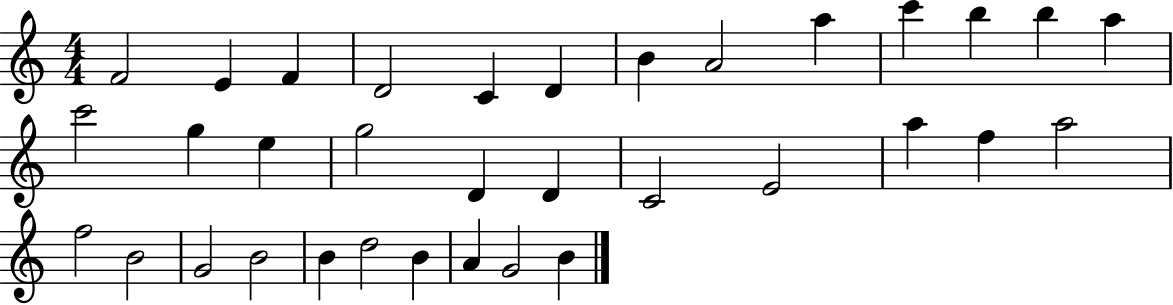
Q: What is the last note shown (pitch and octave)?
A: B4